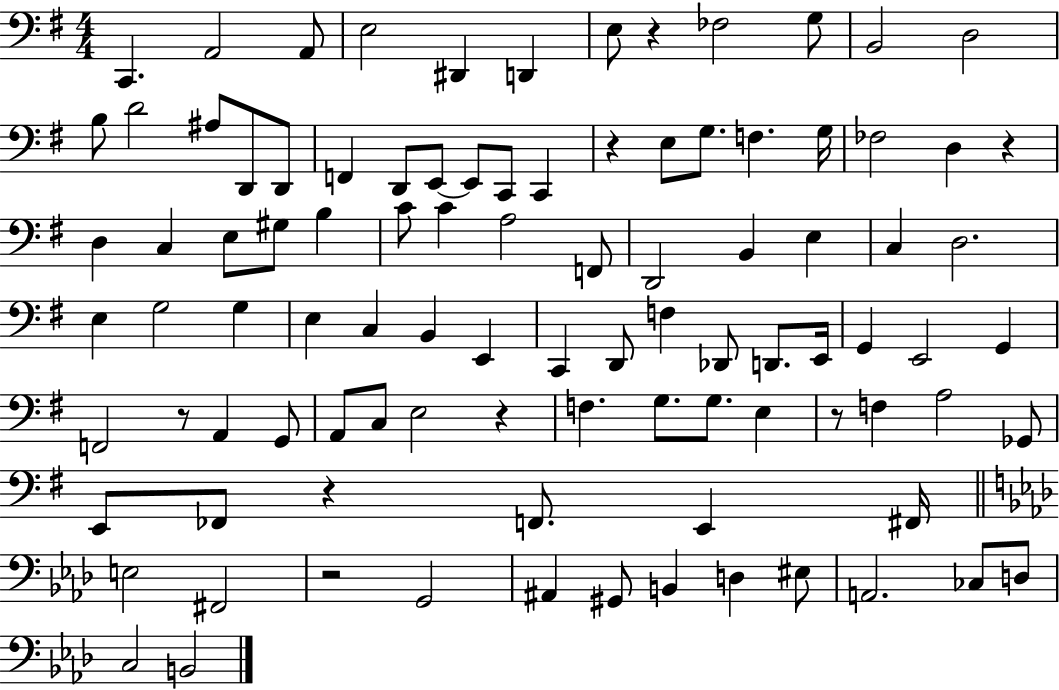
{
  \clef bass
  \numericTimeSignature
  \time 4/4
  \key g \major
  c,4. a,2 a,8 | e2 dis,4 d,4 | e8 r4 fes2 g8 | b,2 d2 | \break b8 d'2 ais8 d,8 d,8 | f,4 d,8 e,8~ e,8 c,8 c,4 | r4 e8 g8. f4. g16 | fes2 d4 r4 | \break d4 c4 e8 gis8 b4 | c'8 c'4 a2 f,8 | d,2 b,4 e4 | c4 d2. | \break e4 g2 g4 | e4 c4 b,4 e,4 | c,4 d,8 f4 des,8 d,8. e,16 | g,4 e,2 g,4 | \break f,2 r8 a,4 g,8 | a,8 c8 e2 r4 | f4. g8. g8. e4 | r8 f4 a2 ges,8 | \break e,8 fes,8 r4 f,8. e,4 fis,16 | \bar "||" \break \key f \minor e2 fis,2 | r2 g,2 | ais,4 gis,8 b,4 d4 eis8 | a,2. ces8 d8 | \break c2 b,2 | \bar "|."
}